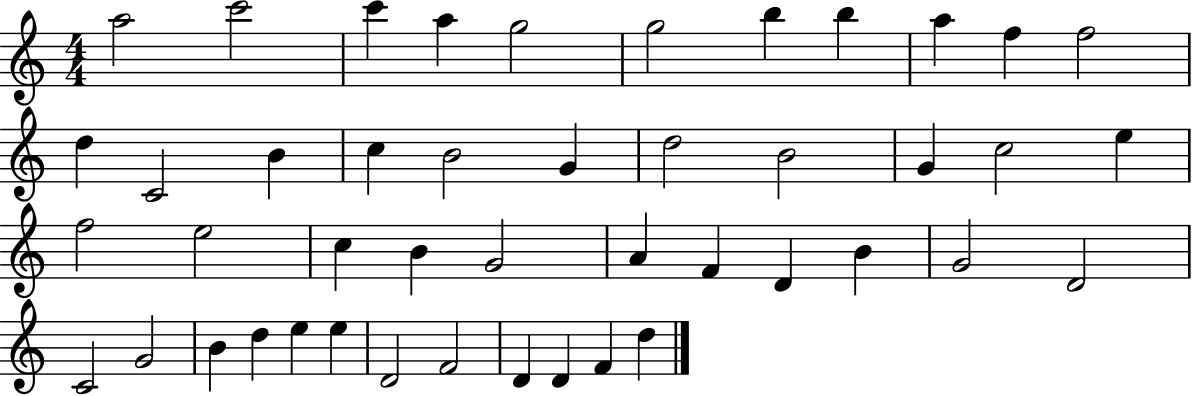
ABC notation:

X:1
T:
M:4/4
L:1/8
K:C
a4 c'4 | c'2 a2 g4 | g4 b2 b2 | a2 f2 f4 |
d2 C4 B2 | c2 B4 G2 | d4 B4 | G2 c4 e2 |
f4 e4 | c2 B2 G4 | A2 F2 D2 B2 | G4 D4 |
C4 G4 | B2 d2 e2 e2 | D4 F4 | D2 D2 F2 d2 |]